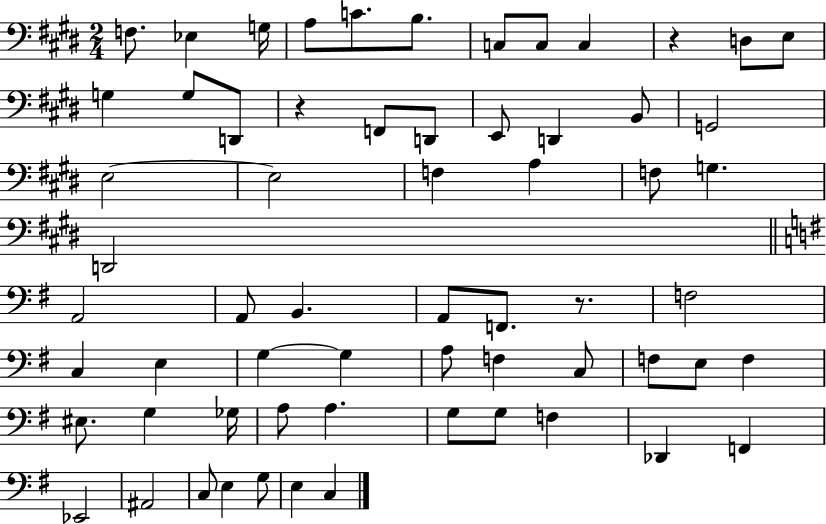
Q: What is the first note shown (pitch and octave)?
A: F3